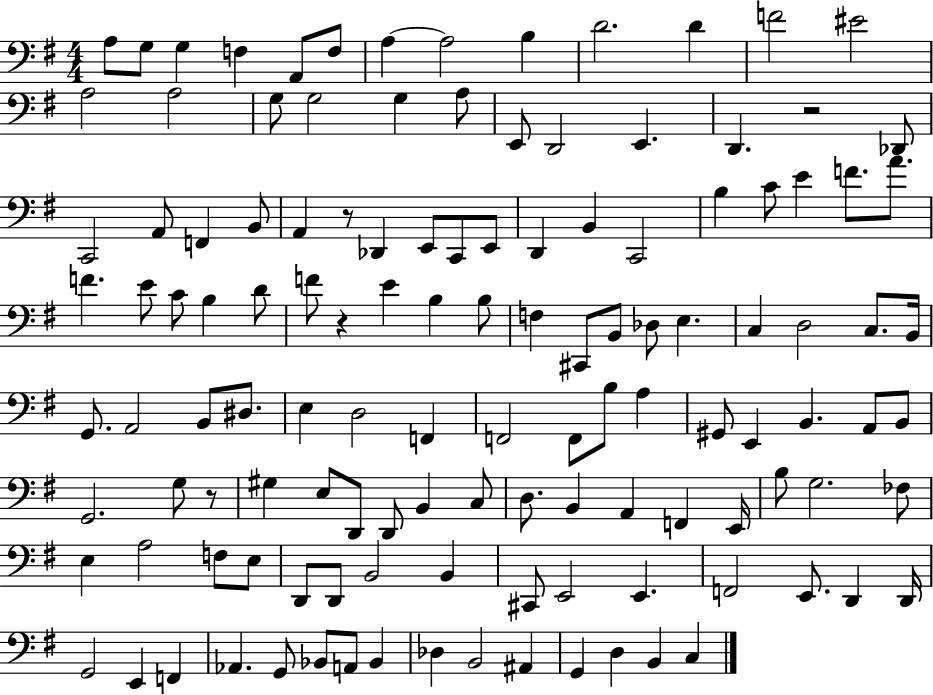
{
  \clef bass
  \numericTimeSignature
  \time 4/4
  \key g \major
  a8 g8 g4 f4 a,8 f8 | a4~ a2 b4 | d'2. d'4 | f'2 eis'2 | \break a2 a2 | g8 g2 g4 a8 | e,8 d,2 e,4. | d,4. r2 des,8 | \break c,2 a,8 f,4 b,8 | a,4 r8 des,4 e,8 c,8 e,8 | d,4 b,4 c,2 | b4 c'8 e'4 f'8. a'8. | \break f'4. e'8 c'8 b4 d'8 | f'8 r4 e'4 b4 b8 | f4 cis,8 b,8 des8 e4. | c4 d2 c8. b,16 | \break g,8. a,2 b,8 dis8. | e4 d2 f,4 | f,2 f,8 b8 a4 | gis,8 e,4 b,4. a,8 b,8 | \break g,2. g8 r8 | gis4 e8 d,8 d,8 b,4 c8 | d8. b,4 a,4 f,4 e,16 | b8 g2. fes8 | \break e4 a2 f8 e8 | d,8 d,8 b,2 b,4 | cis,8 e,2 e,4. | f,2 e,8. d,4 d,16 | \break g,2 e,4 f,4 | aes,4. g,8 bes,8 a,8 bes,4 | des4 b,2 ais,4 | g,4 d4 b,4 c4 | \break \bar "|."
}